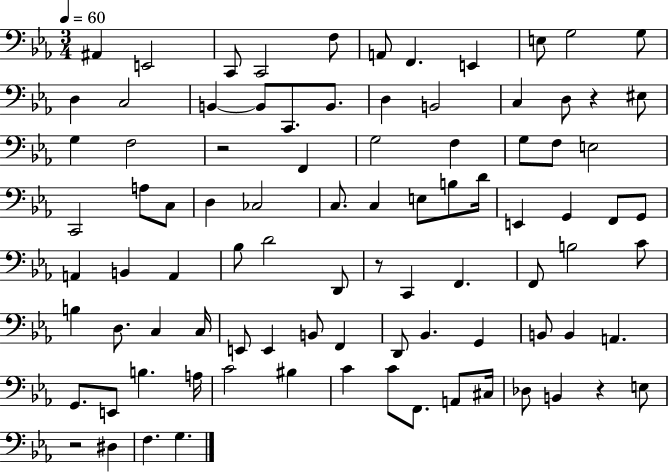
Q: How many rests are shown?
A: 5